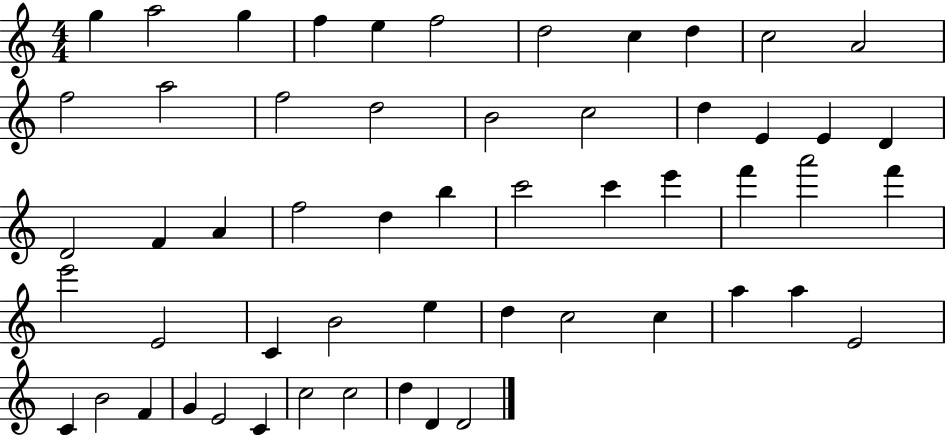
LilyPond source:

{
  \clef treble
  \numericTimeSignature
  \time 4/4
  \key c \major
  g''4 a''2 g''4 | f''4 e''4 f''2 | d''2 c''4 d''4 | c''2 a'2 | \break f''2 a''2 | f''2 d''2 | b'2 c''2 | d''4 e'4 e'4 d'4 | \break d'2 f'4 a'4 | f''2 d''4 b''4 | c'''2 c'''4 e'''4 | f'''4 a'''2 f'''4 | \break e'''2 e'2 | c'4 b'2 e''4 | d''4 c''2 c''4 | a''4 a''4 e'2 | \break c'4 b'2 f'4 | g'4 e'2 c'4 | c''2 c''2 | d''4 d'4 d'2 | \break \bar "|."
}